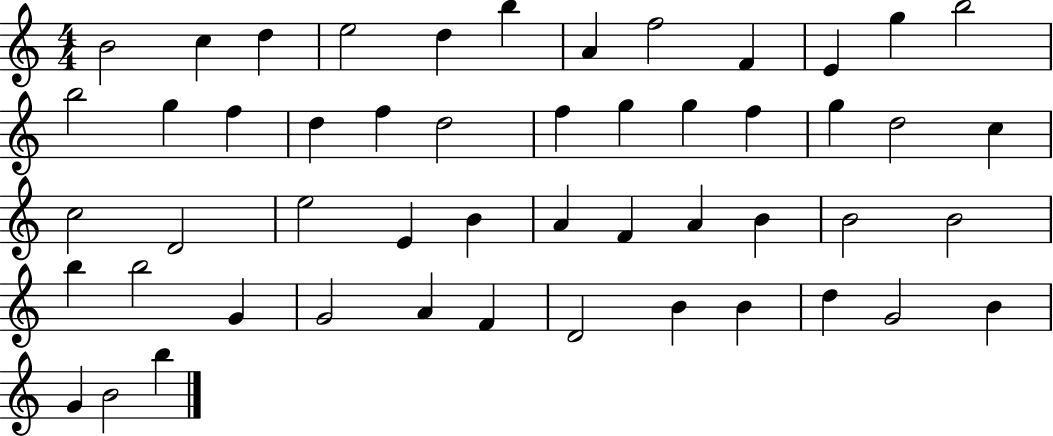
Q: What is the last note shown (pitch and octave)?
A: B5